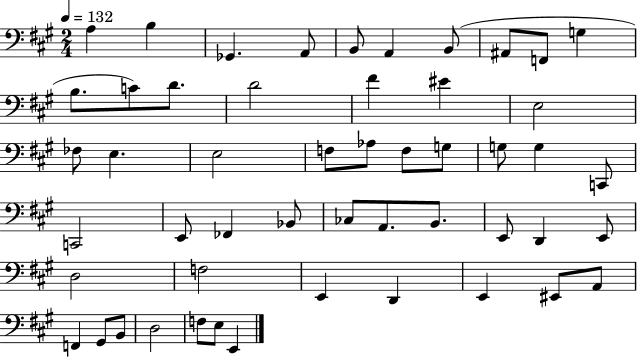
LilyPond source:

{
  \clef bass
  \numericTimeSignature
  \time 2/4
  \key a \major
  \tempo 4 = 132
  a4 b4 | ges,4. a,8 | b,8 a,4 b,8( | ais,8 f,8 g4 | \break b8. c'8) d'8. | d'2 | fis'4 eis'4 | e2 | \break fes8 e4. | e2 | f8 aes8 f8 g8 | g8 g4 c,8 | \break c,2 | e,8 fes,4 bes,8 | ces8 a,8. b,8. | e,8 d,4 e,8 | \break d2 | f2 | e,4 d,4 | e,4 eis,8 a,8 | \break f,4 gis,8 b,8 | d2 | f8 e8 e,4 | \bar "|."
}